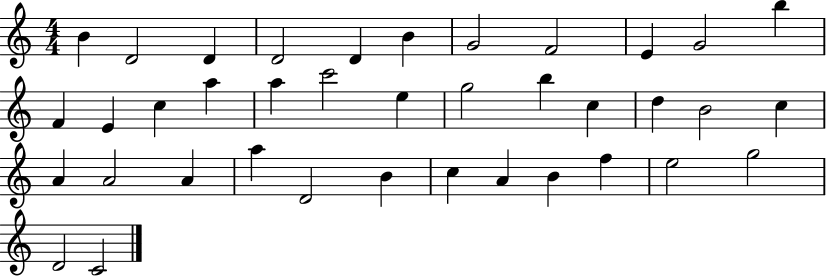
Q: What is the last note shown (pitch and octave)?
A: C4